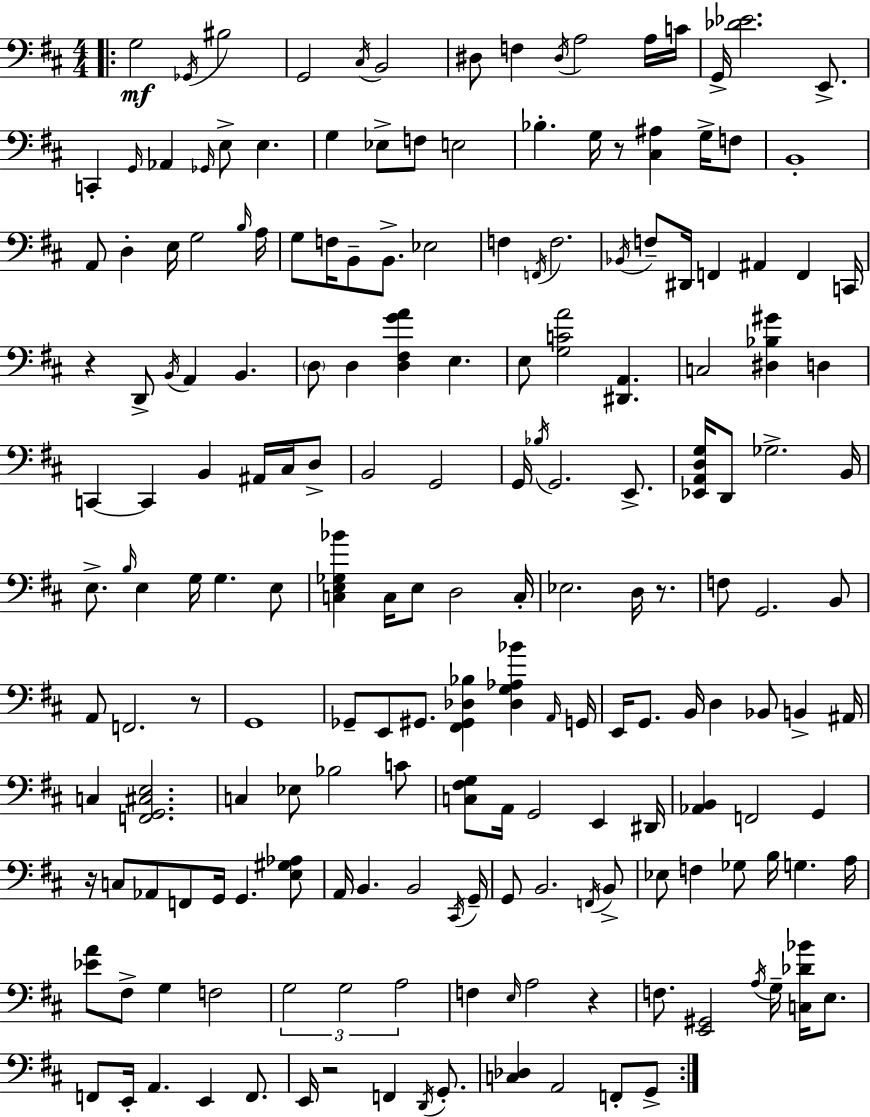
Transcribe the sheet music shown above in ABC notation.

X:1
T:
M:4/4
L:1/8
K:D clef=bass
|: !mf!G,4 {/_G,,/2} ^B,4 | G,,4 {/C,/2} B,,4 | ^D, =F,2 {/^D,/2} A,4 A,/2 =C/2 | !accent!G,,/2 [_D_E]6 !accent!=E,,3/2 |
.=C,,2 {G,,/2} _A,,2 {_G,,/2} !accent!E, E,3 | G,2 !accent!_E, =F, =E,4 | ._B,3 G,/2 z [C,^A,]2 !accent!G,/2 =F, | .B,,8 |
A,, .D,2 E,/2 G,4 {B,/2} A,/2 | G, =F,/2 !tenuto!B,, !accent!B,,3/2 _E,4 | =F,2 {/=F,,/2} =F,6 | {/_B,,/2} !tenuto!=F, ^D,,/2 =F,,2 ^A,,2 =F,,2 =C,,/2 |
z2 !accent!D,, {/B,,/2} A,,2 B,,3 | D, D,2 [D,F,GA]2 E,3 | E, [G,=CA]4 [^D,,A,,]3 | =C,4 [^D,_B,^G]2 =D,2 |
=C,,2- =C,,2 B,,2 ^A,,/2 ^C,/2 !accent!D, | B,,4 G,,4 | G,,/2 {/_B,/2} G,,6 !accent!E,,3/2 | [_E,,A,,D,G,]/2 D,, !accent!_G,6 B,,/2 |
!accent!E,3/2 {B,/2} E,2 G,/2 G,3 E, | [=C,E,_G,_B]2 =C,/2 E, D,4 .=C,/2 | _E,6 D,/2 z3/2 | =F, G,,6 B,, |
A,, =F,,6 z | G,,8 | !tenuto!_G,, E,, ^G,,3/2 [F,,^G,,_D,_B,]2 [_D,=G,_A,_B]2 {=A,,/2} =G,,/2 | E,,/2 G,,3/2 B,,/2 D,2 _B,, !accent!=B,,2 ^A,,/2 |
=C,2 [=F,,G,,^C,E,]6 | =C,2 _E, _B,4 =C | [=C,F,G,] A,,/2 G,,4 E,,2 ^D,,/2 | [_A,,B,,]2 =F,,4 G,,2 |
z/2 =C, _A,, =F,, G,,/2 G,,3 [E,^G,_A,] | A,,/2 B,,3 B,,4 {/C,,/2} !tenuto!G,,/2 | G,, B,,6 {/=F,,/2} !accent!B,, | _E, =F,2 _G, B,/2 =G,3 A,/2 |
[_EA] !accent!F, G,2 =F,4 | (3G,4 G,4 A,4 | =F,2 {E,/2} A,4 z2 | =F,3/2 [E,,^G,,]4 {/A,/2} !tenuto!=G,/2 [=C,_D_B]/2 E,3/2 |
=F,, .E,,/2 A,,3 E,,2 =F,,3/2 | E,,/2 z4 =F,,2 {/D,,/2} .G,,3/2 | [=C,_D,]2 A,,4 .=F,, !accent!G,, :|